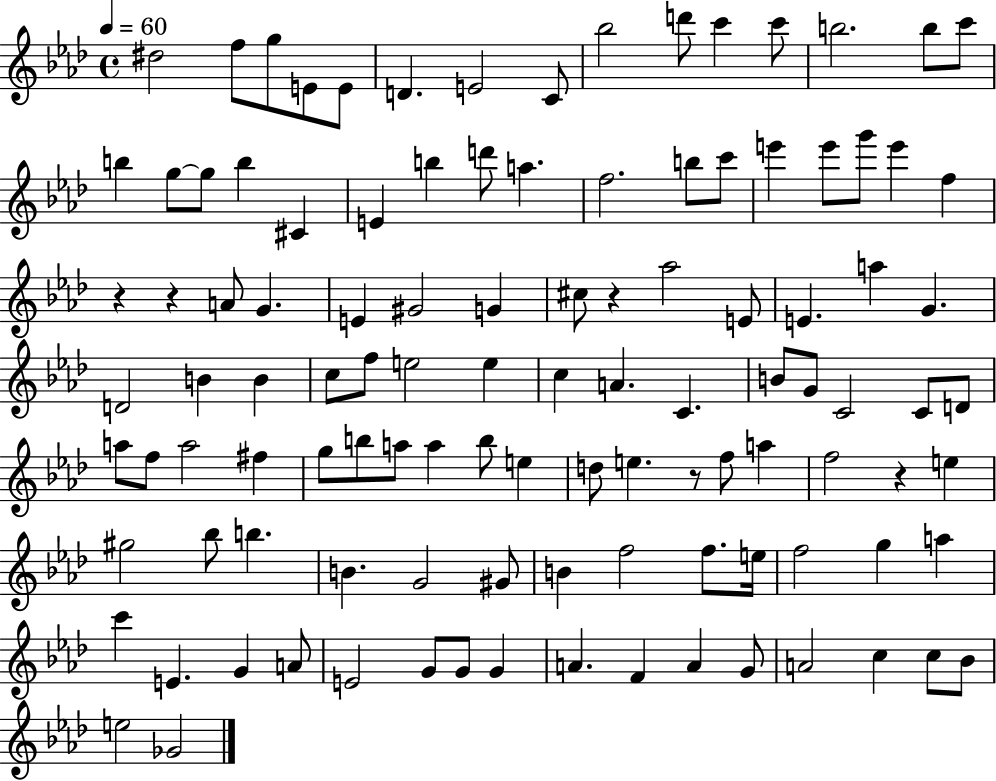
X:1
T:
M:C
L:1/8
Q:1/4=60
K:Ab
^d4 f g =E =E | =D3 =E4 C | b4 =d' c'2 c' | =b6 =b c' |
=b2 g- g =b2 ^C2 | =E2 =b2 =d' =a3 | f6 =b c' | =e'2 =e' g' =e'2 f2 |
z2 z2 =A G3 | =E2 ^G4 =G2 | ^c z2 a4 =E | =E3 =a2 G3 |
=D4 =B2 =B2 | c f =e4 =e2 | c2 =A3 C3 | =B G C4 C =D |
=a f =a4 ^f2 | g =b =a =a2 =b =e2 | =d =e3 z f =a2 | f4 z2 =e2 |
^g4 b =b3 | =B3 G4 ^G | =B2 f4 f3/2 =e/2 | f4 g2 =a2 |
c'2 =E3 G2 =A | =E4 G G G2 | =A3 F2 =A2 G | =A4 c2 c B |
=e4 _G4 |]